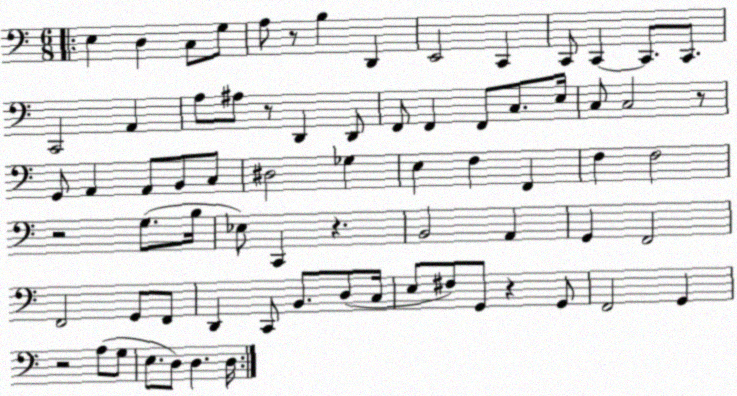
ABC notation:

X:1
T:
M:6/8
L:1/8
K:C clef=bass
|: E,2 D,2 C, G, | A, z B,2 D,,2 | E,,4 C,,2 | C,, C,,2- C,,3/2 C,,3/2 |
C,,4 A,,2 | A, ^A, z D,,2 D,, | F,, F,,2 F,, C,3/2 E,/2 | C, C,4 z |
G,, A,,2 A,, B,, C, | ^D,4 _G,2 | E,2 F,2 F,,2 | F,2 F,4 |
z4 (G,3/2 B,/2 | _E,) C,,2 z3 | B,,4 A,,2 | G,,2 F,,4 |
F,,4 G,, F,, | D,,2 C,, B,,3/2 (D, C,/2 | E, ^F,) G,, z2 G,, | F,,4 G,,2 |
z4 (A, G, | E,3/2 D,) D,3 D,/2 :|